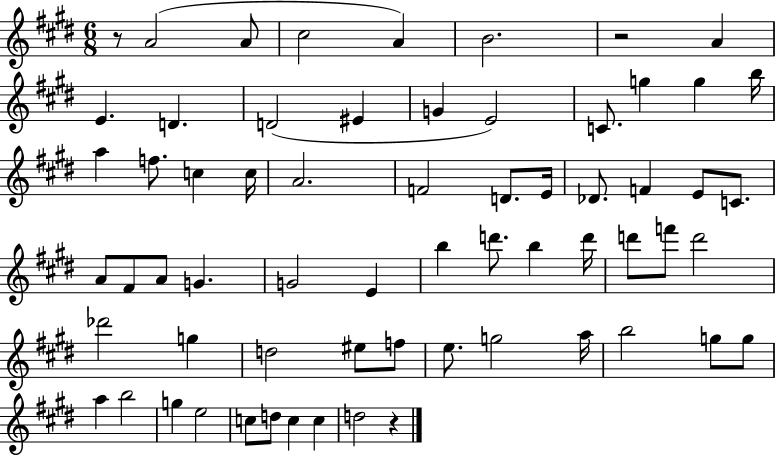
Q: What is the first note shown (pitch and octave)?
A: A4